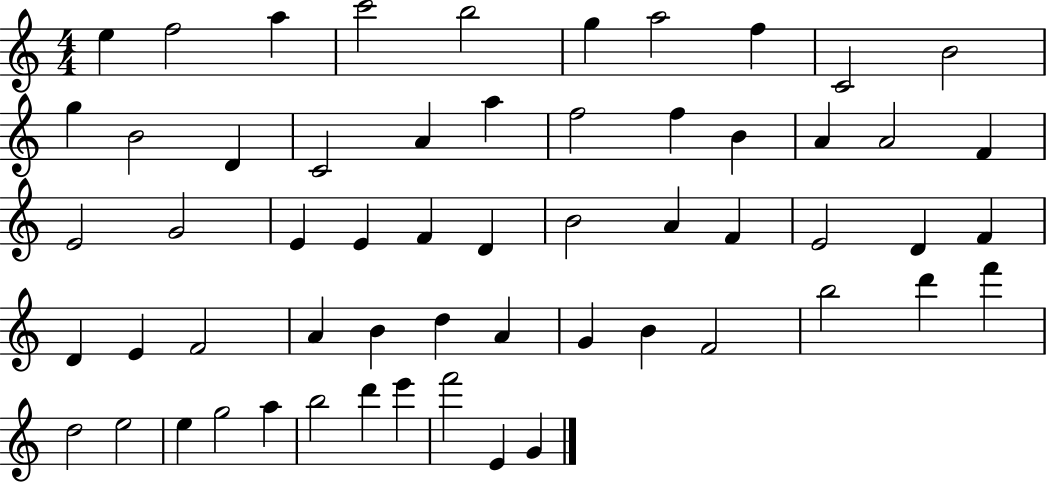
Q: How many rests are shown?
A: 0